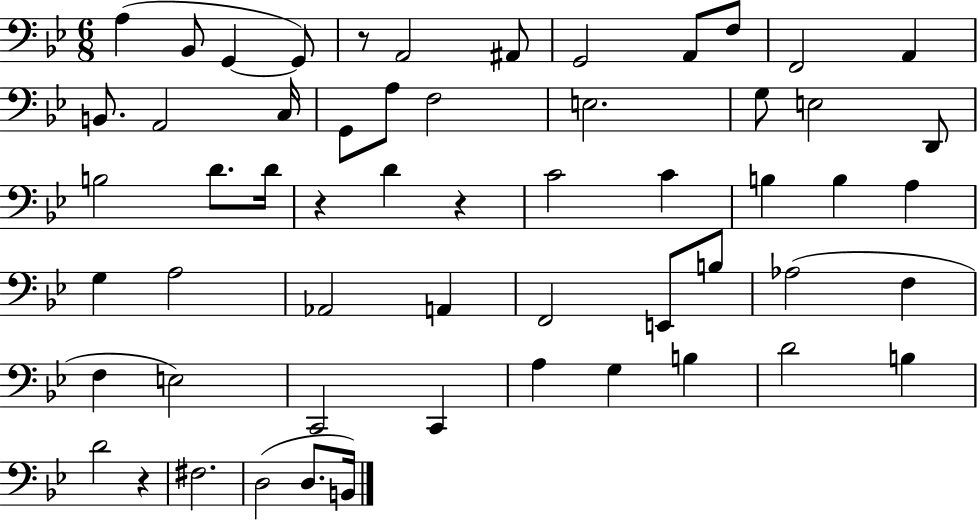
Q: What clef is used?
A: bass